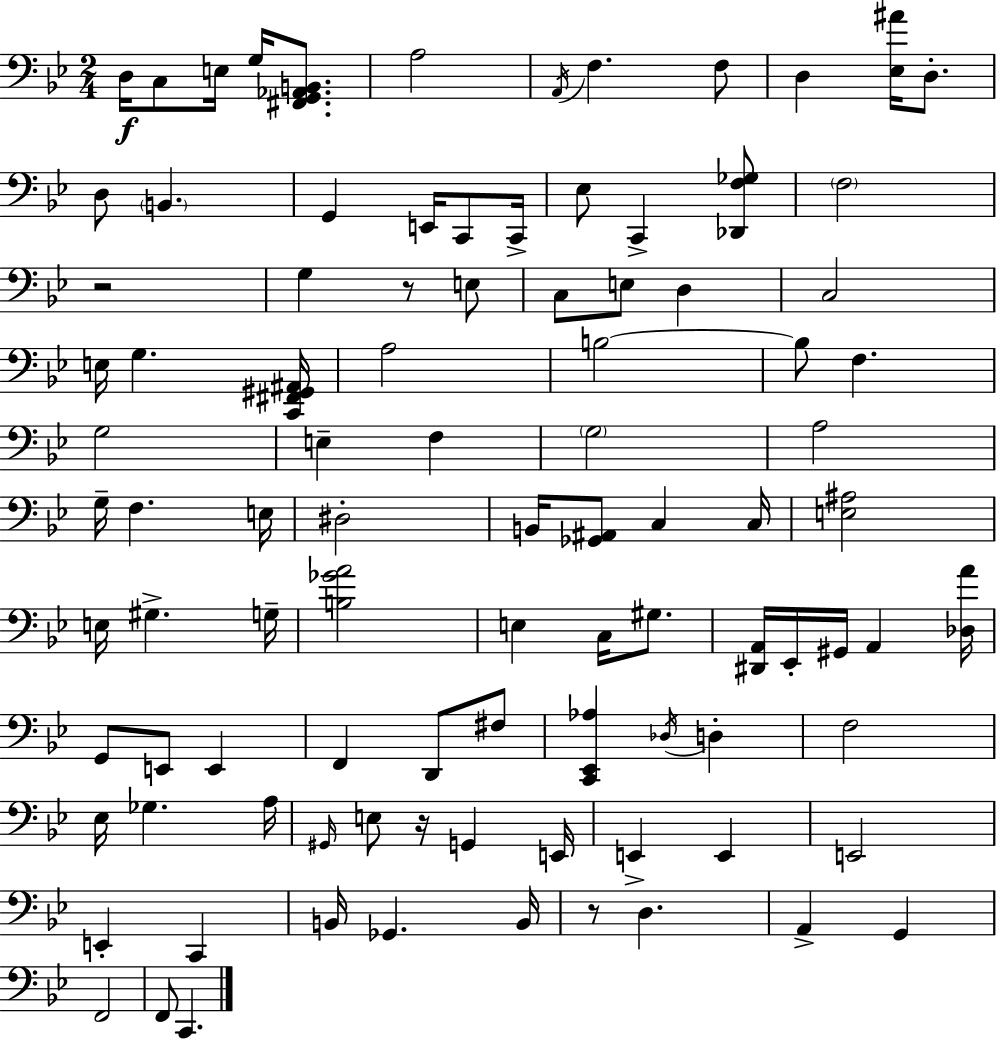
{
  \clef bass
  \numericTimeSignature
  \time 2/4
  \key g \minor
  d16\f c8 e16 g16 <fis, g, aes, b,>8. | a2 | \acciaccatura { a,16 } f4. f8 | d4 <ees ais'>16 d8.-. | \break d8 \parenthesize b,4. | g,4 e,16 c,8 c,16-> | ees8 c,4-> <des, f ges>8 | \parenthesize f2 | \break r2 | g4 r8 e8 | c8 e8 d4 | c2 | \break e16 g4. <c, fis, gis, ais,>16 | a2 | b2~ | b8 f4. | \break g2 | e4-- f4 | \parenthesize g2 | a2 | \break g16-- f4. e16 | dis2-. | b,16 <ges, ais,>8 c4 c16 | <e ais>2 | \break e16 gis4.-> g16-- | <b ges' a'>2 | e4 c16 gis8. | <dis, a,>16 ees,16-. gis,16 a,4 <des a'>16 | \break g,8 e,8 e,4 | f,4 d,8 fis8 | <c, ees, aes>4 \acciaccatura { des16 } d4-. | f2 | \break ees16 ges4. a16 | \grace { gis,16 } e8 r16 g,4 e,16 | e,4-> e,4 | e,2 | \break e,4-. c,4 | b,16 ges,4. b,16 | r8 d4. | a,4-> g,4 | \break f,2 | f,8 c,4. | \bar "|."
}